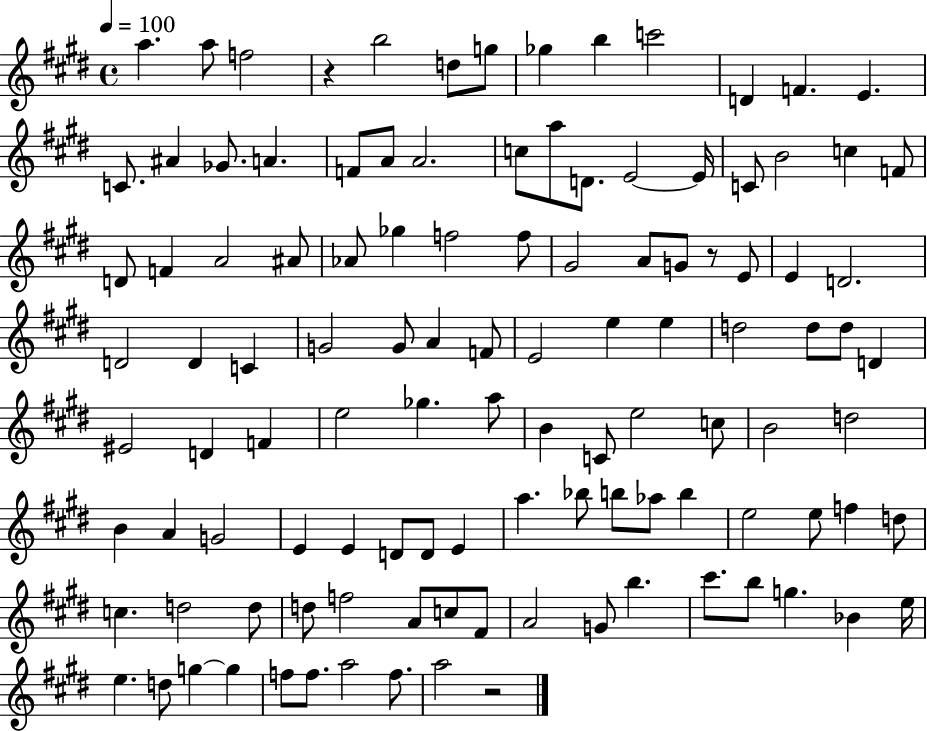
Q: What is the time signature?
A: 4/4